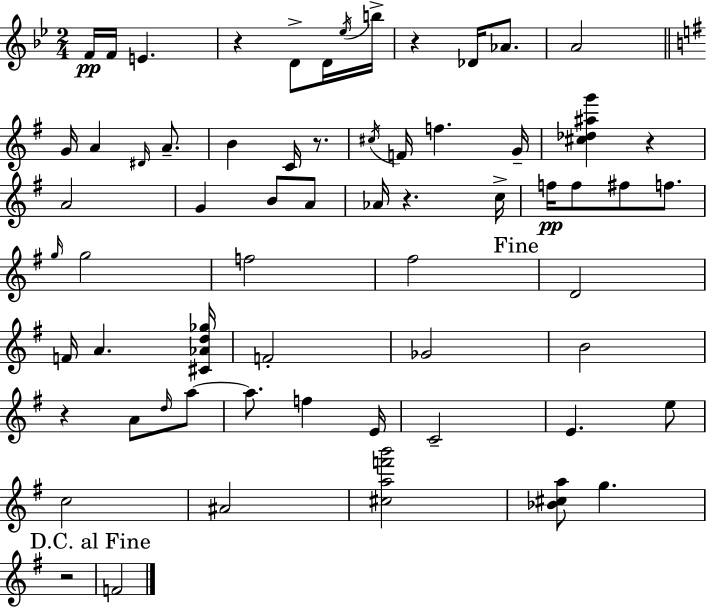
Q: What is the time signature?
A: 2/4